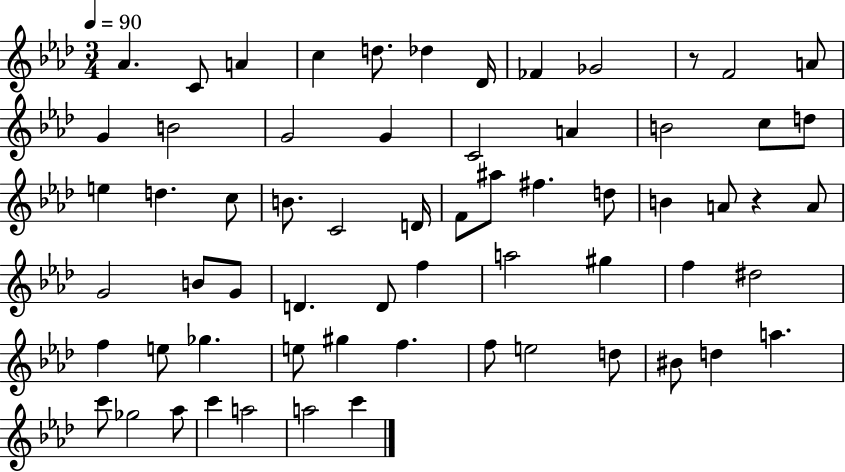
X:1
T:
M:3/4
L:1/8
Q:1/4=90
K:Ab
A3 C =A2 | c2 =d3/2 _d2 _D/2 | _F2 _G4 | z F4 =A |
G2 =B4 | G4 G2 | C4 =A2 | =B4 c =d |
=e2 =d3 c | =B3/2 C4 =D/2 | F ^a ^f3 =d | =B2 =A z2 =A |
G4 =B G | =D3 =D f2 | =a4 ^g2 | f2 ^d4 |
f2 =e _g3 | =e ^g2 f3 | f =e4 =d | ^B =d2 =a3 |
c' _g4 a | c'2 =a4 | =a4 c'2 |]